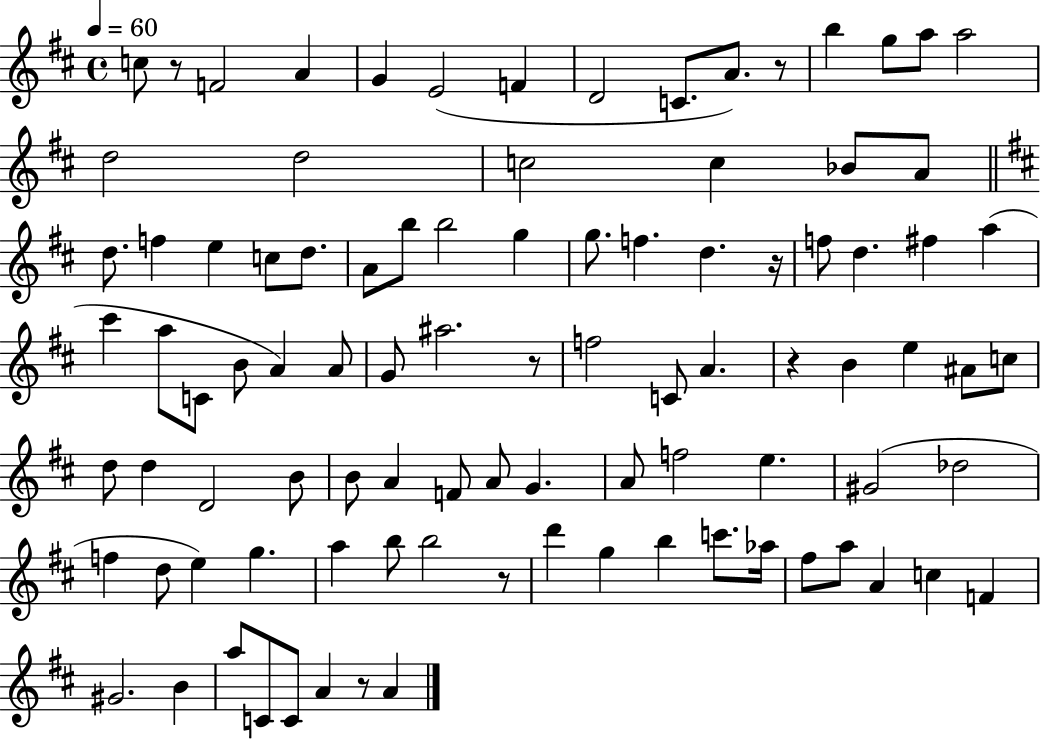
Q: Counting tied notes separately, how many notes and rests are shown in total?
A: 95